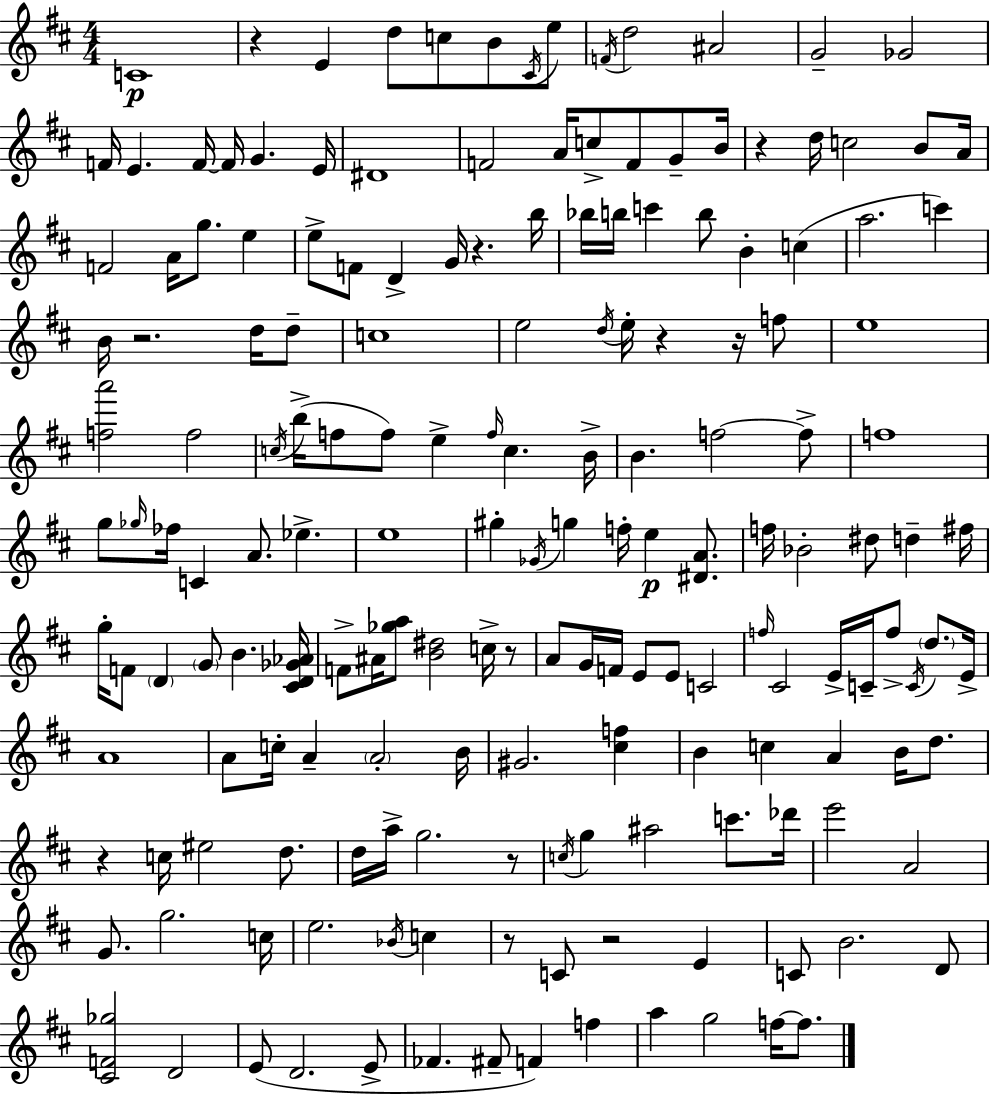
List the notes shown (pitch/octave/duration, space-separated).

C4/w R/q E4/q D5/e C5/e B4/e {C#4/s} E5/e {F4/s} D5/h A#4/h G4/h Gb4/h F4/s E4/q. F4/s F4/s G4/q. E4/s D#4/w F4/h A4/s C5/e F4/e G4/e B4/s R/q D5/s C5/h B4/e A4/s F4/h A4/s G5/e. E5/q E5/e F4/e D4/q G4/s R/q. B5/s Bb5/s B5/s C6/q B5/e B4/q C5/q A5/h. C6/q B4/s R/h. D5/s D5/e C5/w E5/h {D5/s} E5/s R/q R/s F5/e E5/w [F5,A6]/h F5/h {C5/s} B5/s F5/e F5/e E5/q {F5/s} C5/q. B4/s B4/q. F5/h F5/e F5/w G5/e {Gb5/s} Fb5/s C4/q A4/e. Eb5/q. E5/w G#5/q {Gb4/s} G5/q F5/s E5/q [D#4,A4]/e. F5/s Bb4/h D#5/e D5/q F#5/s G5/s F4/e D4/q G4/e B4/q. [C#4,D4,Gb4,Ab4]/s F4/e A#4/s [Gb5,A5]/e [B4,D#5]/h C5/s R/e A4/e G4/s F4/s E4/e E4/e C4/h {F5/s} C#4/h E4/s C4/s F5/e {C4/s} D5/e. E4/s A4/w A4/e C5/s A4/q A4/h B4/s G#4/h. [C#5,F5]/q B4/q C5/q A4/q B4/s D5/e. R/q C5/s E#5/h D5/e. D5/s A5/s G5/h. R/e {C5/s} G5/q A#5/h C6/e. Db6/s E6/h A4/h G4/e. G5/h. C5/s E5/h. {Bb4/s} C5/q R/e C4/e R/h E4/q C4/e B4/h. D4/e [C#4,F4,Gb5]/h D4/h E4/e D4/h. E4/e Fb4/q. F#4/e F4/q F5/q A5/q G5/h F5/s F5/e.